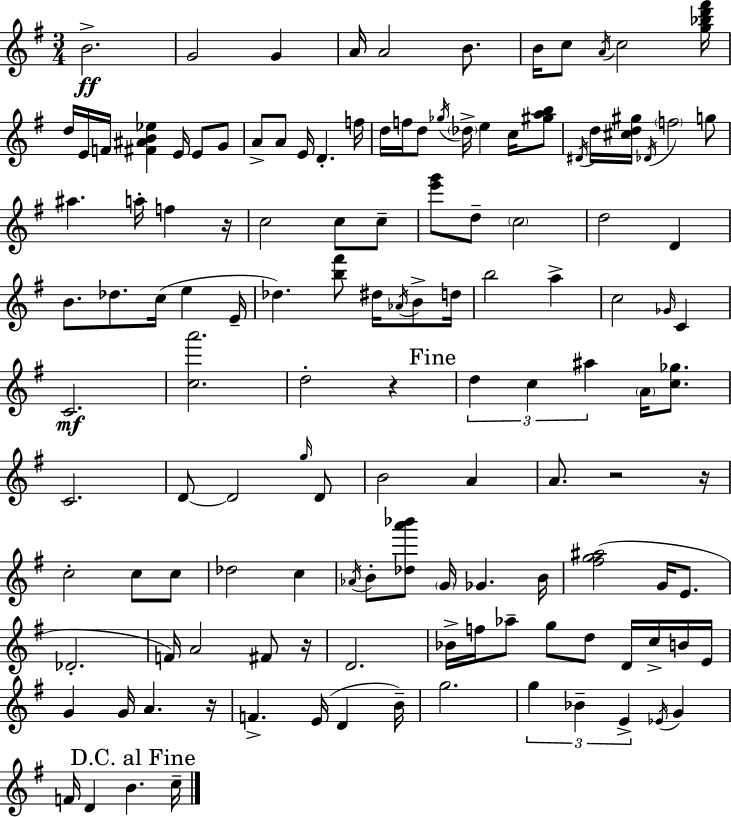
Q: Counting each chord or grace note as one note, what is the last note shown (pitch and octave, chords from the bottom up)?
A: C5